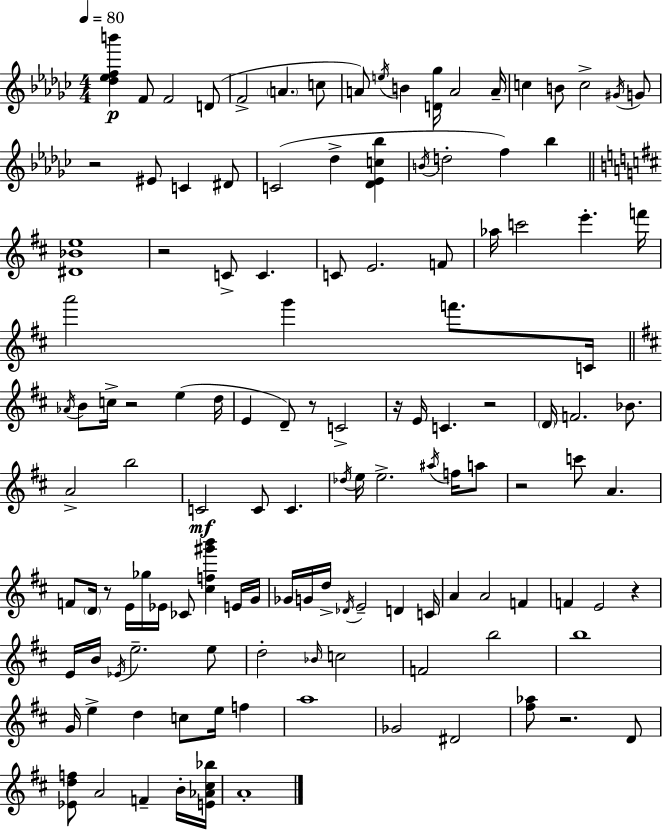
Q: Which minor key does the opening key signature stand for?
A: Eb minor